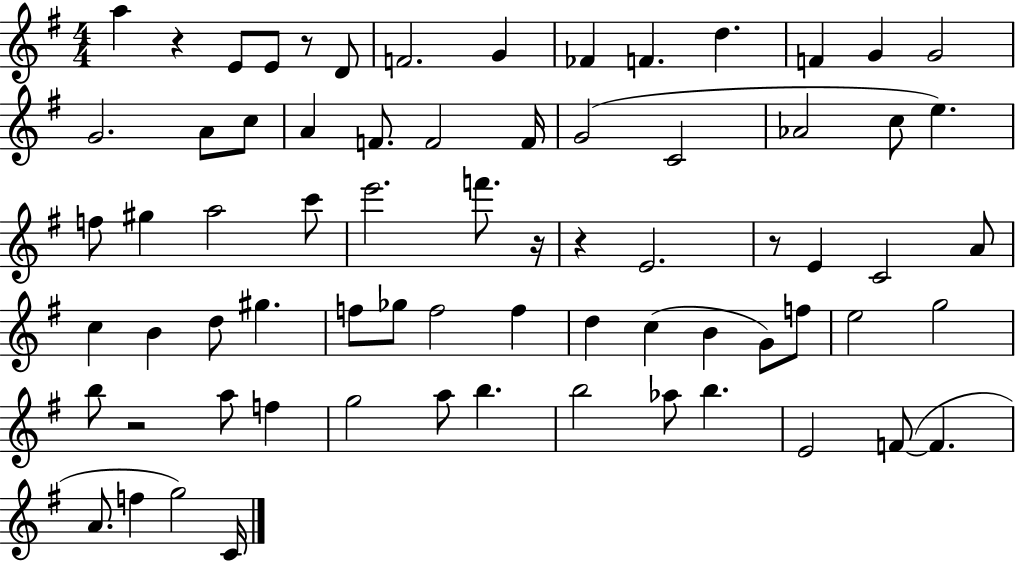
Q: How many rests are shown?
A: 6